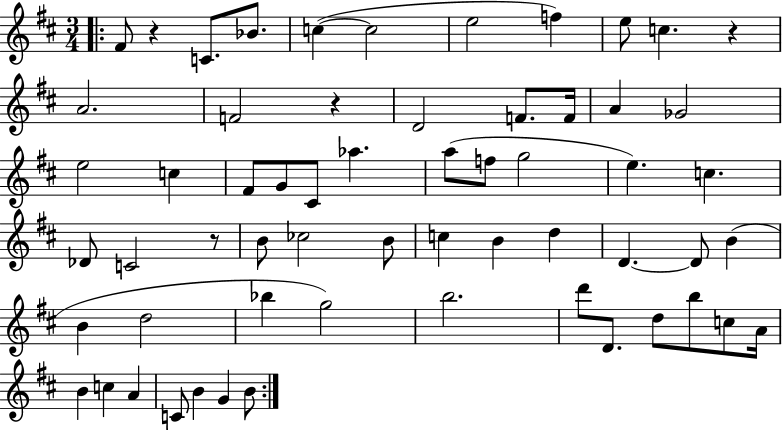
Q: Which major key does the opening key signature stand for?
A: D major